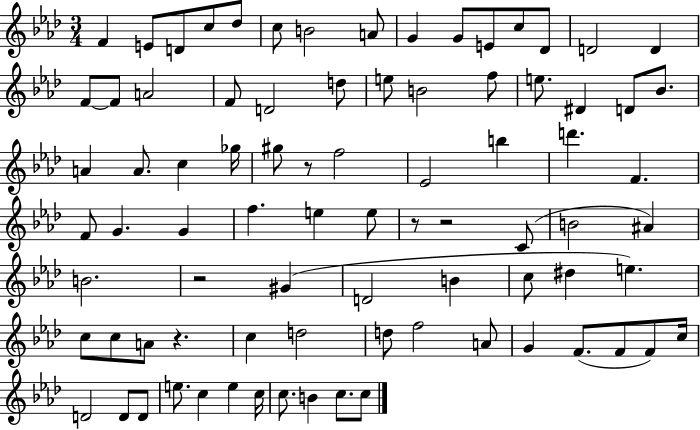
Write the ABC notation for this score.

X:1
T:
M:3/4
L:1/8
K:Ab
F2 =E =D c _d | c =B4 =A | G2 G =E c D | =D4 =D2 |
F- F =A4 | F =D4 =d | =e =B4 f | =e3/2 ^D2 =D B3/2 |
=A2 =A3/2 c2 _g/2 | ^g z f4 | E4 =b2 | =d'3 F3 |
F G3 G2 | f3 =e2 =e | z z4 (C | =B4 ^A2) |
=B6 | z4 (^G2 | =D4 =B2 | c ^d2 =e3) |
c c =A z3 | c2 =d4 | =d f4 =A | G2 (F3/2 F F) c/2 |
=D4 =D =D | =e3/2 c2 =e2 c/2 | c3/2 =B2 c3/2 c |]